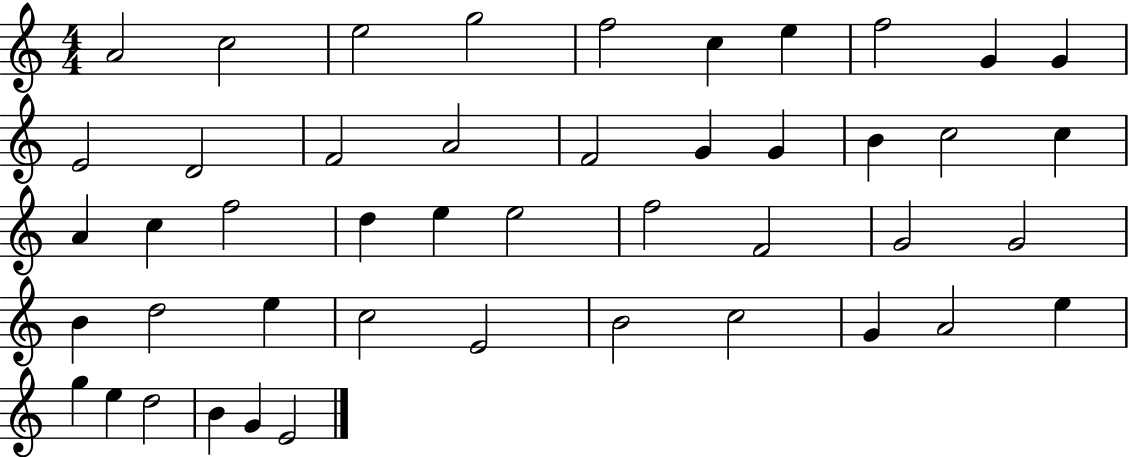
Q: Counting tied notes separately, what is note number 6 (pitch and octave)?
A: C5